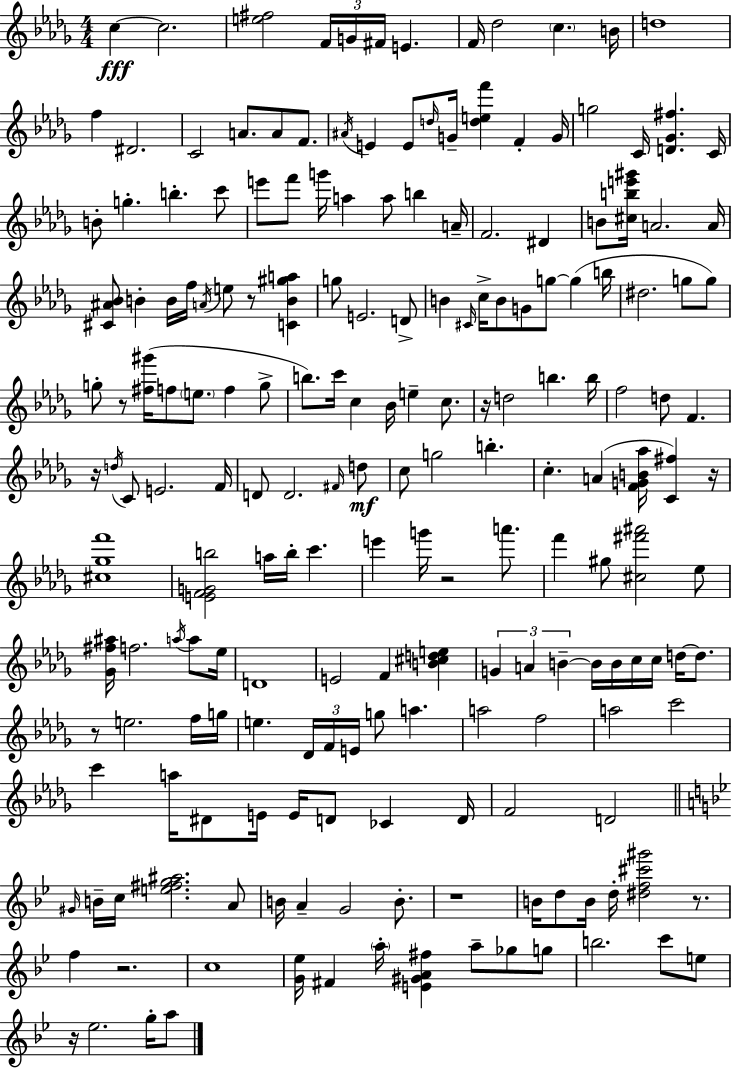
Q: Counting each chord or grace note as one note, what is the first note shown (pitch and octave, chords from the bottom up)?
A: C5